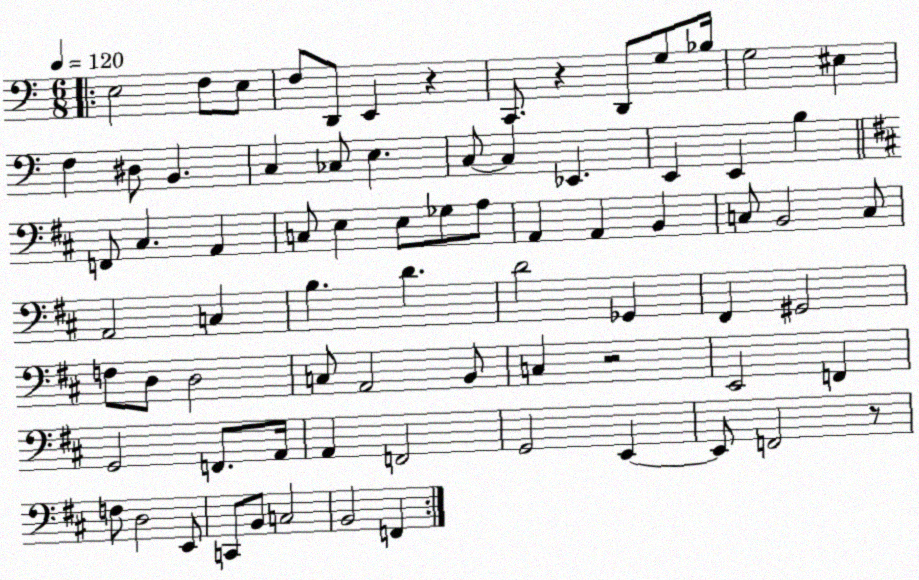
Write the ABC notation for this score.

X:1
T:
M:6/8
L:1/8
Q:1/4=120
K:C clef=bass
|: E,4 F, E, | F, D,, E,,2 z2 | C,,3/2 z2 D,, G, _B,/2 | G,4 ^E,2 |
F,2 ^D, B,,3 | C,2 _C, E,3 | C,- C,2 _E,,3 | E,,2 E,,2 B,2 ||
K:Bm clef=bass
=F,, C,3 A,,2 | =C, E,2 E, _G, A, | A,,2 A,,2 B,,2 | =C, B,,4 =C, |
A,,4 =C,2 | B,3 D3 | D4 _G,,2 | F,,2 ^G,,4 |
=F, D, D,4 | =C, A,,4 B,, | =C,2 z4 | E,,4 =F,,2 |
G,,4 =F,,3/2 A,,/2 | A,,2 =F,,4 | G,,4 E,,2- | E,, =F,,4 z |
=F, D,4 E,, | =C,, B,, =C,4 | B,,4 =F,,2 :|